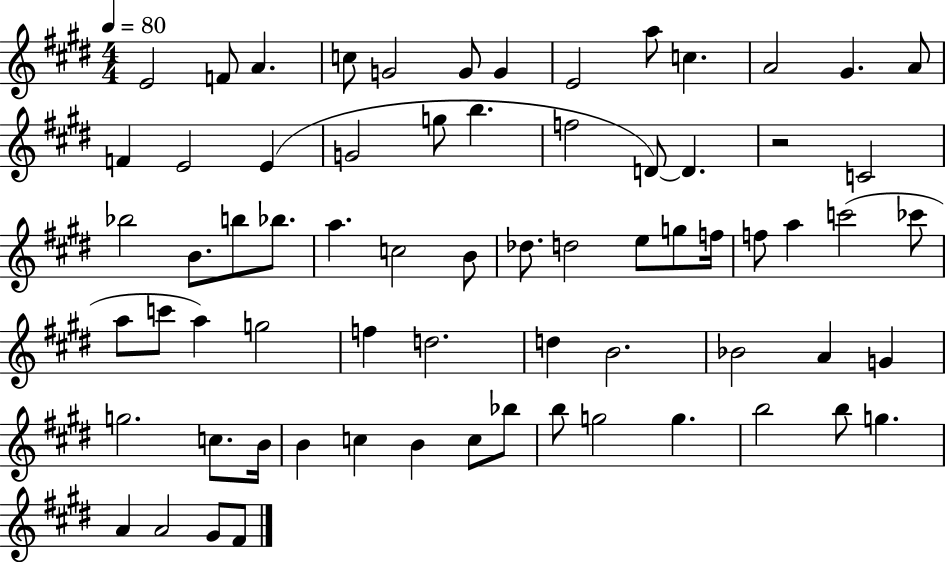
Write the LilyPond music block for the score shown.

{
  \clef treble
  \numericTimeSignature
  \time 4/4
  \key e \major
  \tempo 4 = 80
  e'2 f'8 a'4. | c''8 g'2 g'8 g'4 | e'2 a''8 c''4. | a'2 gis'4. a'8 | \break f'4 e'2 e'4( | g'2 g''8 b''4. | f''2 d'8~) d'4. | r2 c'2 | \break bes''2 b'8. b''8 bes''8. | a''4. c''2 b'8 | des''8. d''2 e''8 g''8 f''16 | f''8 a''4 c'''2( ces'''8 | \break a''8 c'''8 a''4) g''2 | f''4 d''2. | d''4 b'2. | bes'2 a'4 g'4 | \break g''2. c''8. b'16 | b'4 c''4 b'4 c''8 bes''8 | b''8 g''2 g''4. | b''2 b''8 g''4. | \break a'4 a'2 gis'8 fis'8 | \bar "|."
}